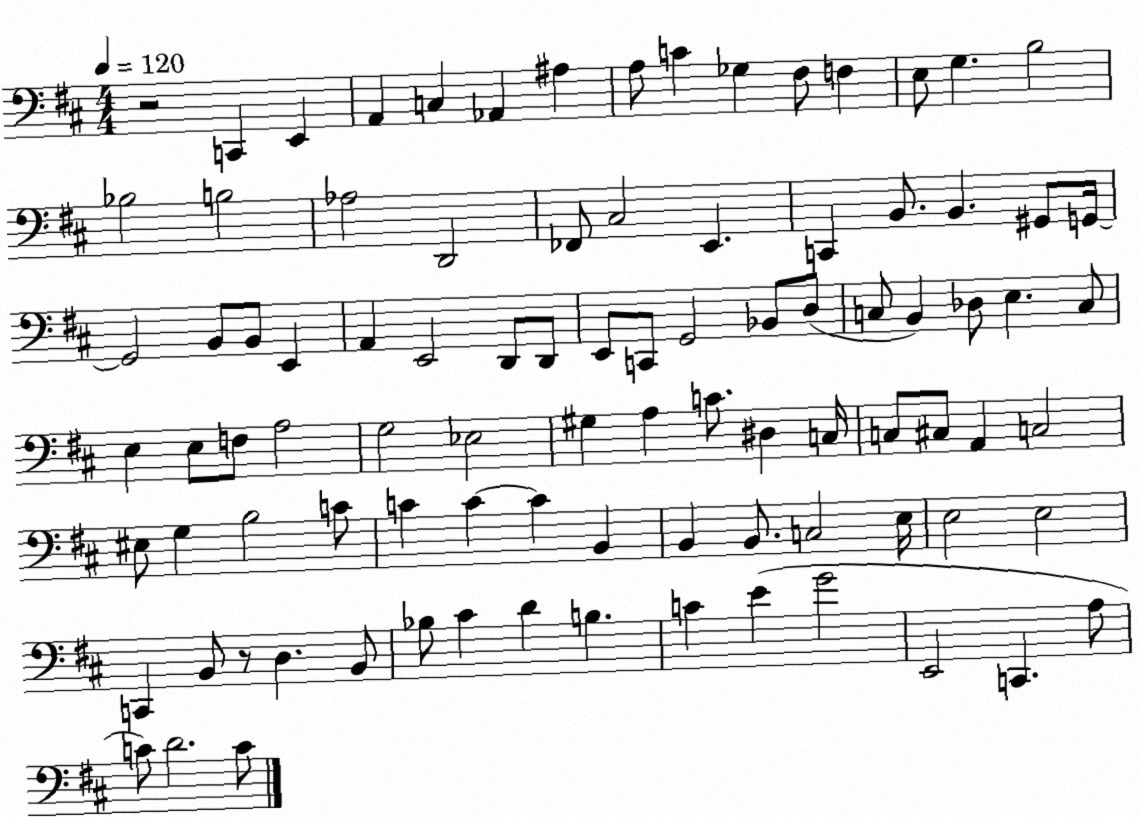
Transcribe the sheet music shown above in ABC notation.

X:1
T:
M:4/4
L:1/8
Q:1/4=120
K:D clef=bass
z4 =C,,2 E,,2 | A,,2 =C,2 _A,,2 ^A,2 | A, =C2 _G,2 F, =F,2 | E, G,3 B,4 |
_B,4 =B,4 | _A,4 D,,4 | _F,, C,4 E,,3 | =C,,2 B,,3/2 B,,3 ^G,, =G,,/2- |
G,,4 B,, B,, E,,2 | A,,2 E,,4 D,, D,, | E,, =C,, G,,4 _B,, (D, | =C, B,,2) _D, E,3 =C, |
E,2 E, =F, A,4 | G,4 _E,4 | ^G,2 A,2 =C3/2 ^D,2 =C,/2 | =C, ^C, A,,2 =C,4 |
^E, G,2 B,4 =C | =C2 =C2- =C2 B,,2 | B,,2 B,,3/2 =C,4 E,/2 | E,4 E,4 |
=C,,2 B,, z D,3 B,, | _B, C2 D2 =B,3 | =C2 (E2 G4 | E,,4 =C,,3 A, |
=C) D6 =C |]